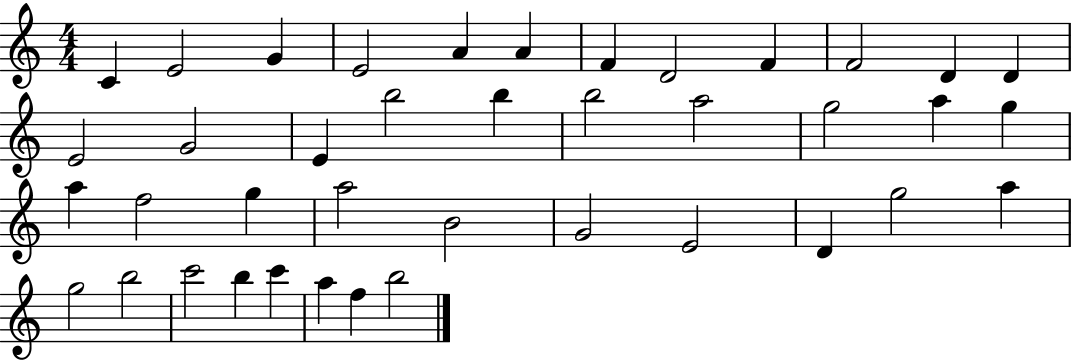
{
  \clef treble
  \numericTimeSignature
  \time 4/4
  \key c \major
  c'4 e'2 g'4 | e'2 a'4 a'4 | f'4 d'2 f'4 | f'2 d'4 d'4 | \break e'2 g'2 | e'4 b''2 b''4 | b''2 a''2 | g''2 a''4 g''4 | \break a''4 f''2 g''4 | a''2 b'2 | g'2 e'2 | d'4 g''2 a''4 | \break g''2 b''2 | c'''2 b''4 c'''4 | a''4 f''4 b''2 | \bar "|."
}